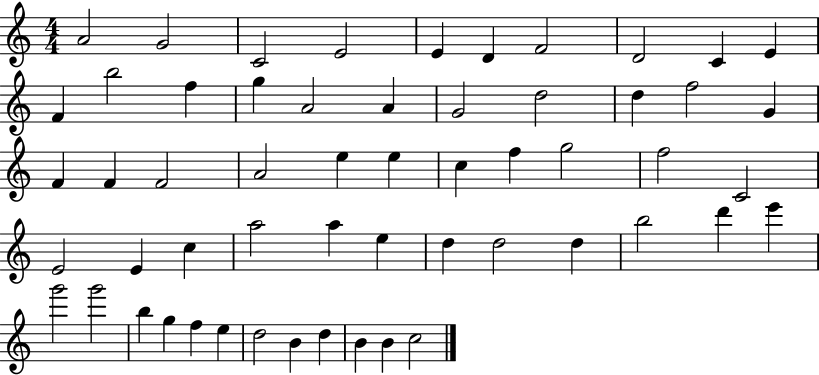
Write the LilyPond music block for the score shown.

{
  \clef treble
  \numericTimeSignature
  \time 4/4
  \key c \major
  a'2 g'2 | c'2 e'2 | e'4 d'4 f'2 | d'2 c'4 e'4 | \break f'4 b''2 f''4 | g''4 a'2 a'4 | g'2 d''2 | d''4 f''2 g'4 | \break f'4 f'4 f'2 | a'2 e''4 e''4 | c''4 f''4 g''2 | f''2 c'2 | \break e'2 e'4 c''4 | a''2 a''4 e''4 | d''4 d''2 d''4 | b''2 d'''4 e'''4 | \break g'''2 g'''2 | b''4 g''4 f''4 e''4 | d''2 b'4 d''4 | b'4 b'4 c''2 | \break \bar "|."
}